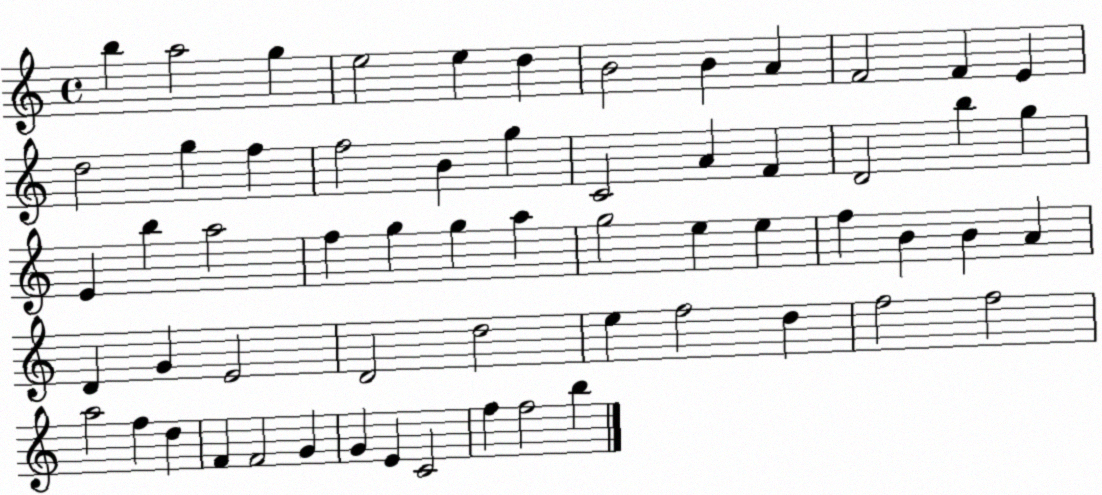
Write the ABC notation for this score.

X:1
T:
M:C
L:1/8
K:C
b2 a4 g2 | e4 e2 d2 | B4 B2 A2 | F4 F2 E2 |
d4 g2 f2 | f4 B2 g2 | C4 A2 F2 | D4 b2 g2 |
E2 b2 a4 | f2 g2 g2 a2 | g4 e2 e2 | f2 B2 B2 A2 |
D2 G2 E4 | D4 d4 | e2 f4 d2 | f4 f4 |
a4 f2 d2 | F2 F4 G2 | G2 E2 C4 | f2 f4 b2 |]